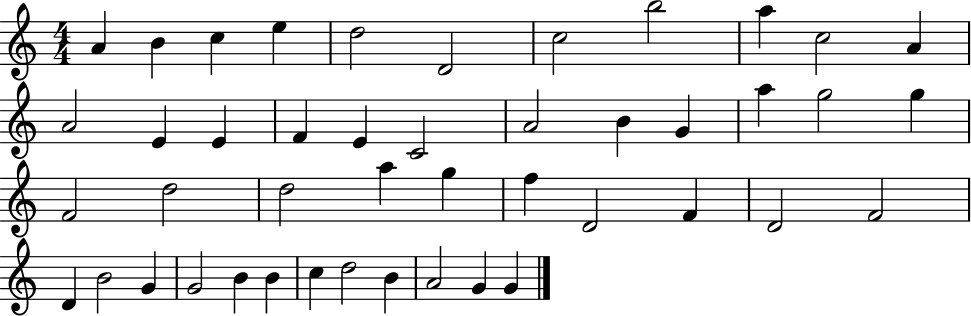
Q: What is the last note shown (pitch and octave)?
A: G4